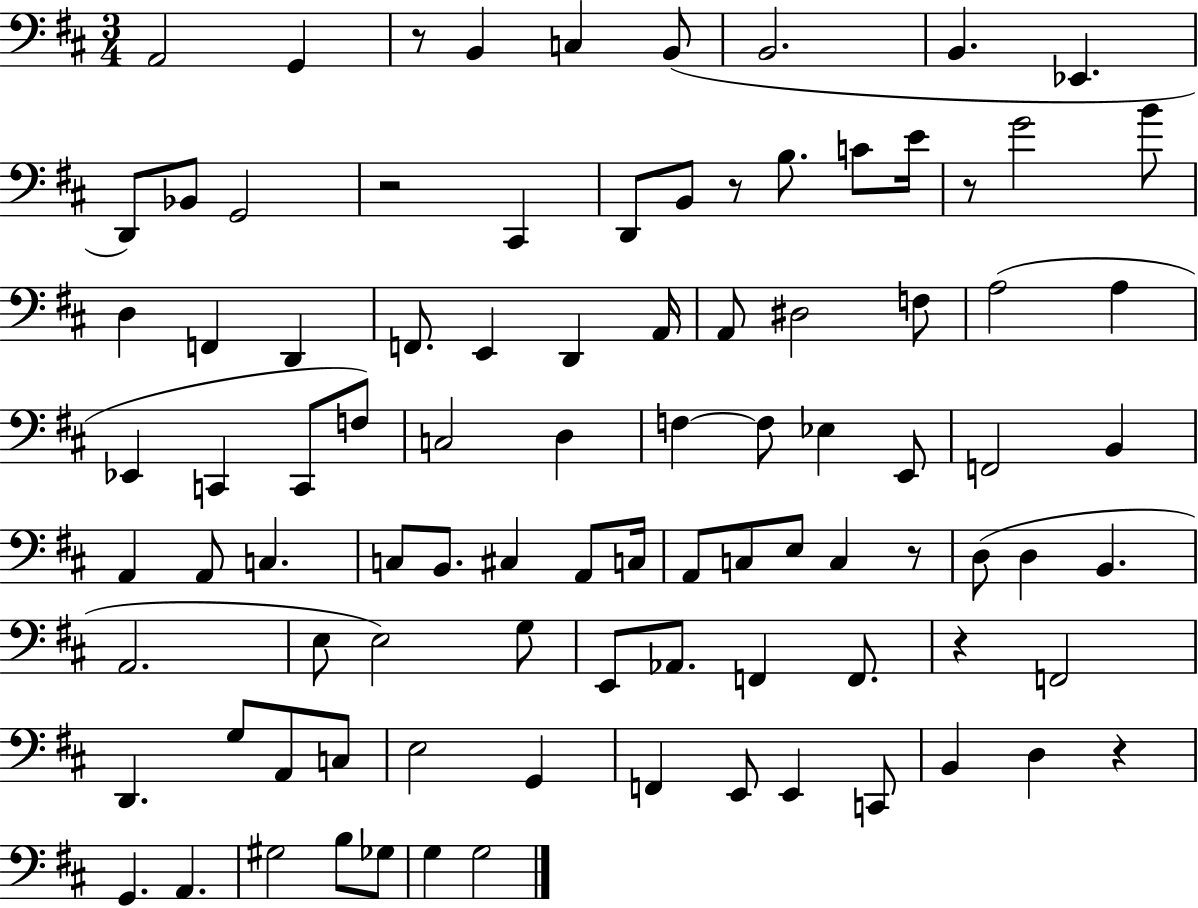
X:1
T:
M:3/4
L:1/8
K:D clef=bass
A,,4 G,,2 | z B,,2 =C,2 (B,, | B,,6 | B,,3 _E,,3 |
D,,) _B,, G,,4 | z4 C,,2 | D,, B,, z B,3/2 =C E/2 | z G4 B |
D,2 =F,,2 D,,2 | =F,,3/2 E,,2 D,,2 A,,/2 | A,, ^D,4 =F, | (A,4 A,2 |
_E,,2 =C,,2 =C,, =F,) | =C,4 D,2 | =F,2- =F, _E,2 =E,, | =F,,4 B,,2 |
A,,2 A,, =C,3 | =C, B,,3/2 ^C,2 A,, =C,/2 | A,, =C, E, =C,2 z | (D, D,2 B,,3 |
A,,6 | E, E,4) G, | E,, _A,,3/2 =F,,2 =F,,3/2 | z2 =F,,4 |
D,,3 G, A,, =C, | E,4 G,,2 | =F,,2 E,, E,,2 =C,, | B,,2 D,2 z2 |
G,,3 A,,3 | ^G,4 B, _G, | G,2 G,4 |]